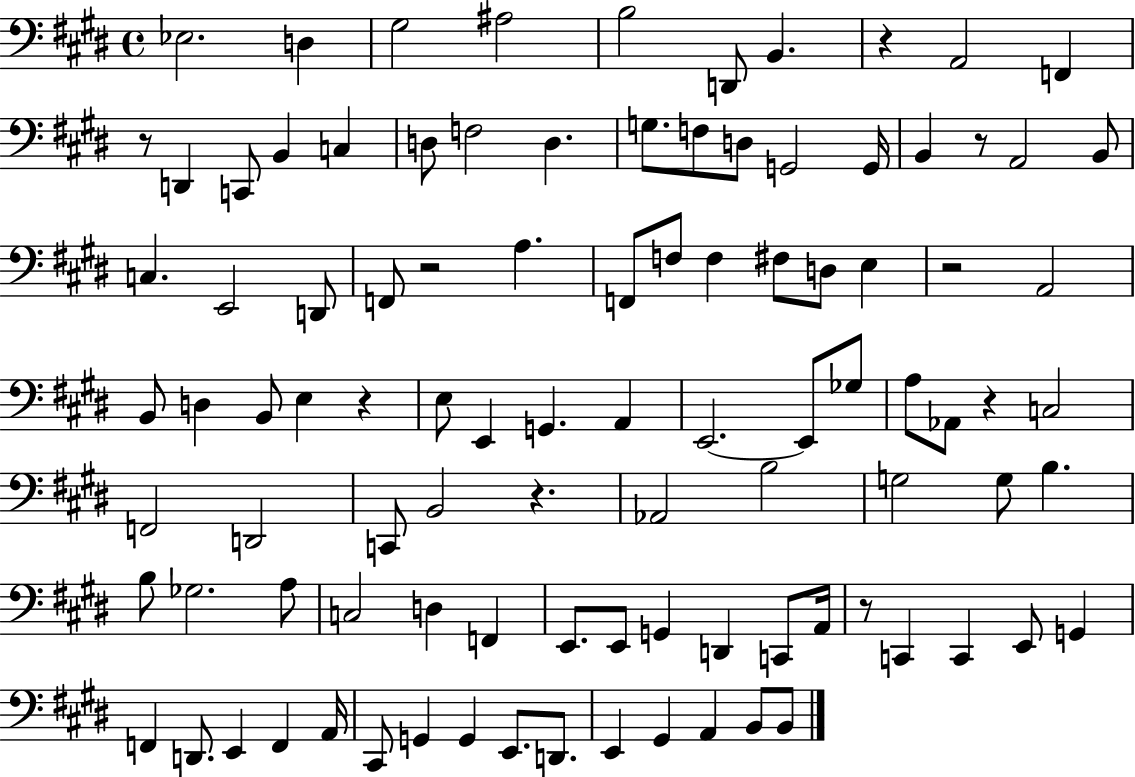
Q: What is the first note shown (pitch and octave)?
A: Eb3